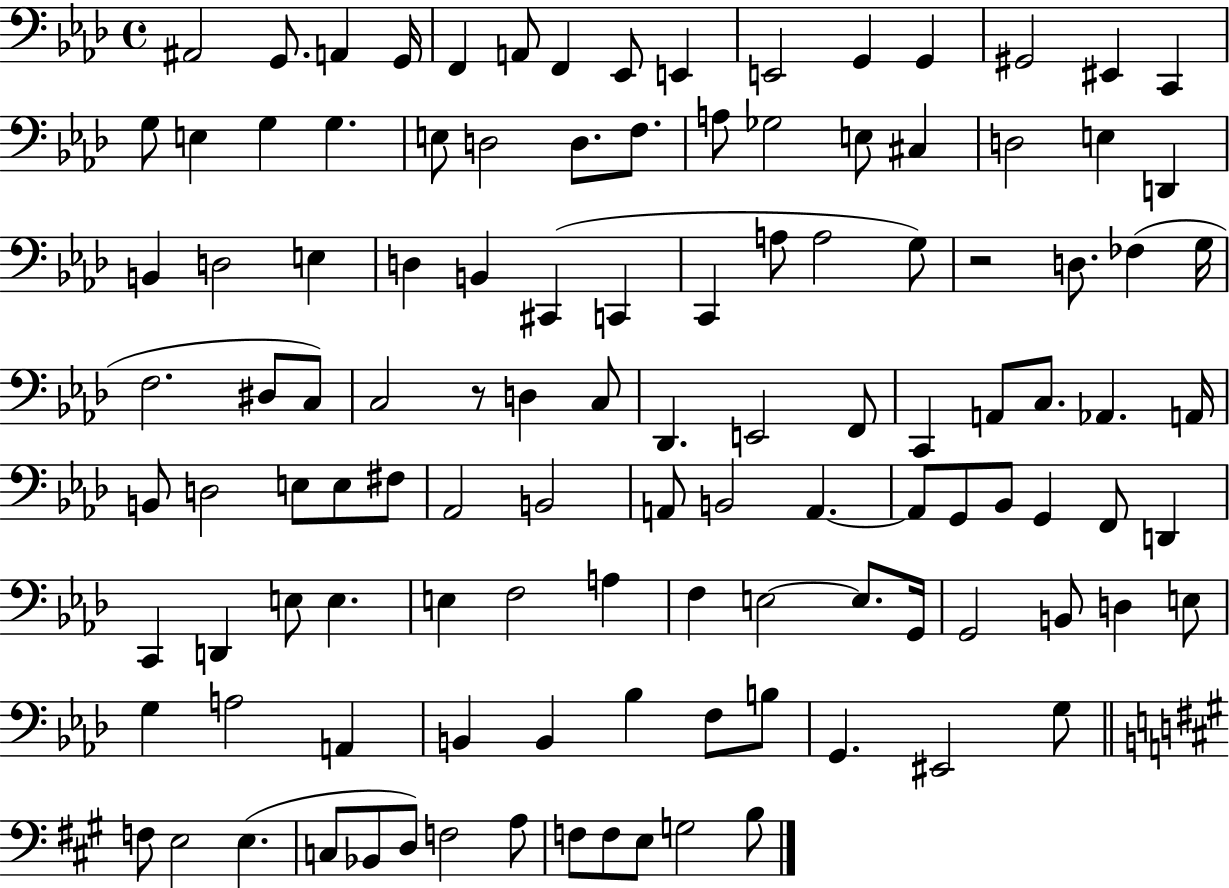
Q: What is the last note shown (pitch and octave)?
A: B3